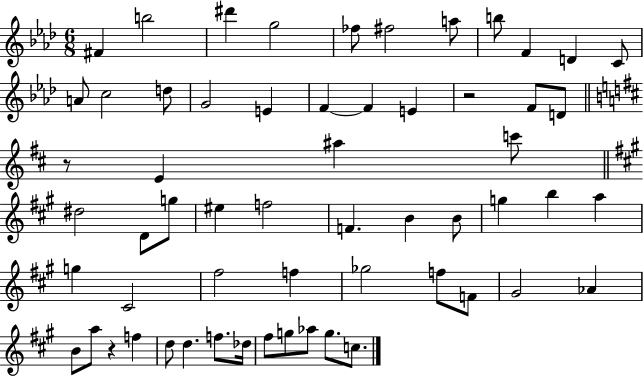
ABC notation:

X:1
T:
M:6/8
L:1/8
K:Ab
^F2 =b4 | ^d'2 g4 | _f ^f4 =a | =b F2 =D2 C |
=A c4 =d | G4 =E2 | F2- F2 =E2 | z4 F =D ||
K:D
z E2 ^a2 =c' ||
K:A
^d4 =D =g | ^e2 =f4 | =F3 B2 B | =g2 b2 a2 |
=g2 C4 | f4 =f2 | _g4 =f =F | G4 _A2 |
B a z2 =f2 | d d3 =f3/2 _d/2 | f =g _a =g3/2 =c3/2 |]